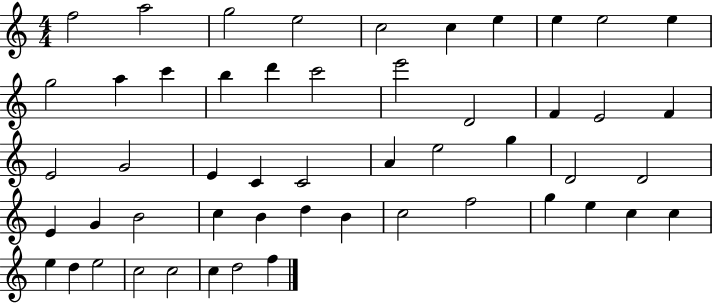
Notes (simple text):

F5/h A5/h G5/h E5/h C5/h C5/q E5/q E5/q E5/h E5/q G5/h A5/q C6/q B5/q D6/q C6/h E6/h D4/h F4/q E4/h F4/q E4/h G4/h E4/q C4/q C4/h A4/q E5/h G5/q D4/h D4/h E4/q G4/q B4/h C5/q B4/q D5/q B4/q C5/h F5/h G5/q E5/q C5/q C5/q E5/q D5/q E5/h C5/h C5/h C5/q D5/h F5/q